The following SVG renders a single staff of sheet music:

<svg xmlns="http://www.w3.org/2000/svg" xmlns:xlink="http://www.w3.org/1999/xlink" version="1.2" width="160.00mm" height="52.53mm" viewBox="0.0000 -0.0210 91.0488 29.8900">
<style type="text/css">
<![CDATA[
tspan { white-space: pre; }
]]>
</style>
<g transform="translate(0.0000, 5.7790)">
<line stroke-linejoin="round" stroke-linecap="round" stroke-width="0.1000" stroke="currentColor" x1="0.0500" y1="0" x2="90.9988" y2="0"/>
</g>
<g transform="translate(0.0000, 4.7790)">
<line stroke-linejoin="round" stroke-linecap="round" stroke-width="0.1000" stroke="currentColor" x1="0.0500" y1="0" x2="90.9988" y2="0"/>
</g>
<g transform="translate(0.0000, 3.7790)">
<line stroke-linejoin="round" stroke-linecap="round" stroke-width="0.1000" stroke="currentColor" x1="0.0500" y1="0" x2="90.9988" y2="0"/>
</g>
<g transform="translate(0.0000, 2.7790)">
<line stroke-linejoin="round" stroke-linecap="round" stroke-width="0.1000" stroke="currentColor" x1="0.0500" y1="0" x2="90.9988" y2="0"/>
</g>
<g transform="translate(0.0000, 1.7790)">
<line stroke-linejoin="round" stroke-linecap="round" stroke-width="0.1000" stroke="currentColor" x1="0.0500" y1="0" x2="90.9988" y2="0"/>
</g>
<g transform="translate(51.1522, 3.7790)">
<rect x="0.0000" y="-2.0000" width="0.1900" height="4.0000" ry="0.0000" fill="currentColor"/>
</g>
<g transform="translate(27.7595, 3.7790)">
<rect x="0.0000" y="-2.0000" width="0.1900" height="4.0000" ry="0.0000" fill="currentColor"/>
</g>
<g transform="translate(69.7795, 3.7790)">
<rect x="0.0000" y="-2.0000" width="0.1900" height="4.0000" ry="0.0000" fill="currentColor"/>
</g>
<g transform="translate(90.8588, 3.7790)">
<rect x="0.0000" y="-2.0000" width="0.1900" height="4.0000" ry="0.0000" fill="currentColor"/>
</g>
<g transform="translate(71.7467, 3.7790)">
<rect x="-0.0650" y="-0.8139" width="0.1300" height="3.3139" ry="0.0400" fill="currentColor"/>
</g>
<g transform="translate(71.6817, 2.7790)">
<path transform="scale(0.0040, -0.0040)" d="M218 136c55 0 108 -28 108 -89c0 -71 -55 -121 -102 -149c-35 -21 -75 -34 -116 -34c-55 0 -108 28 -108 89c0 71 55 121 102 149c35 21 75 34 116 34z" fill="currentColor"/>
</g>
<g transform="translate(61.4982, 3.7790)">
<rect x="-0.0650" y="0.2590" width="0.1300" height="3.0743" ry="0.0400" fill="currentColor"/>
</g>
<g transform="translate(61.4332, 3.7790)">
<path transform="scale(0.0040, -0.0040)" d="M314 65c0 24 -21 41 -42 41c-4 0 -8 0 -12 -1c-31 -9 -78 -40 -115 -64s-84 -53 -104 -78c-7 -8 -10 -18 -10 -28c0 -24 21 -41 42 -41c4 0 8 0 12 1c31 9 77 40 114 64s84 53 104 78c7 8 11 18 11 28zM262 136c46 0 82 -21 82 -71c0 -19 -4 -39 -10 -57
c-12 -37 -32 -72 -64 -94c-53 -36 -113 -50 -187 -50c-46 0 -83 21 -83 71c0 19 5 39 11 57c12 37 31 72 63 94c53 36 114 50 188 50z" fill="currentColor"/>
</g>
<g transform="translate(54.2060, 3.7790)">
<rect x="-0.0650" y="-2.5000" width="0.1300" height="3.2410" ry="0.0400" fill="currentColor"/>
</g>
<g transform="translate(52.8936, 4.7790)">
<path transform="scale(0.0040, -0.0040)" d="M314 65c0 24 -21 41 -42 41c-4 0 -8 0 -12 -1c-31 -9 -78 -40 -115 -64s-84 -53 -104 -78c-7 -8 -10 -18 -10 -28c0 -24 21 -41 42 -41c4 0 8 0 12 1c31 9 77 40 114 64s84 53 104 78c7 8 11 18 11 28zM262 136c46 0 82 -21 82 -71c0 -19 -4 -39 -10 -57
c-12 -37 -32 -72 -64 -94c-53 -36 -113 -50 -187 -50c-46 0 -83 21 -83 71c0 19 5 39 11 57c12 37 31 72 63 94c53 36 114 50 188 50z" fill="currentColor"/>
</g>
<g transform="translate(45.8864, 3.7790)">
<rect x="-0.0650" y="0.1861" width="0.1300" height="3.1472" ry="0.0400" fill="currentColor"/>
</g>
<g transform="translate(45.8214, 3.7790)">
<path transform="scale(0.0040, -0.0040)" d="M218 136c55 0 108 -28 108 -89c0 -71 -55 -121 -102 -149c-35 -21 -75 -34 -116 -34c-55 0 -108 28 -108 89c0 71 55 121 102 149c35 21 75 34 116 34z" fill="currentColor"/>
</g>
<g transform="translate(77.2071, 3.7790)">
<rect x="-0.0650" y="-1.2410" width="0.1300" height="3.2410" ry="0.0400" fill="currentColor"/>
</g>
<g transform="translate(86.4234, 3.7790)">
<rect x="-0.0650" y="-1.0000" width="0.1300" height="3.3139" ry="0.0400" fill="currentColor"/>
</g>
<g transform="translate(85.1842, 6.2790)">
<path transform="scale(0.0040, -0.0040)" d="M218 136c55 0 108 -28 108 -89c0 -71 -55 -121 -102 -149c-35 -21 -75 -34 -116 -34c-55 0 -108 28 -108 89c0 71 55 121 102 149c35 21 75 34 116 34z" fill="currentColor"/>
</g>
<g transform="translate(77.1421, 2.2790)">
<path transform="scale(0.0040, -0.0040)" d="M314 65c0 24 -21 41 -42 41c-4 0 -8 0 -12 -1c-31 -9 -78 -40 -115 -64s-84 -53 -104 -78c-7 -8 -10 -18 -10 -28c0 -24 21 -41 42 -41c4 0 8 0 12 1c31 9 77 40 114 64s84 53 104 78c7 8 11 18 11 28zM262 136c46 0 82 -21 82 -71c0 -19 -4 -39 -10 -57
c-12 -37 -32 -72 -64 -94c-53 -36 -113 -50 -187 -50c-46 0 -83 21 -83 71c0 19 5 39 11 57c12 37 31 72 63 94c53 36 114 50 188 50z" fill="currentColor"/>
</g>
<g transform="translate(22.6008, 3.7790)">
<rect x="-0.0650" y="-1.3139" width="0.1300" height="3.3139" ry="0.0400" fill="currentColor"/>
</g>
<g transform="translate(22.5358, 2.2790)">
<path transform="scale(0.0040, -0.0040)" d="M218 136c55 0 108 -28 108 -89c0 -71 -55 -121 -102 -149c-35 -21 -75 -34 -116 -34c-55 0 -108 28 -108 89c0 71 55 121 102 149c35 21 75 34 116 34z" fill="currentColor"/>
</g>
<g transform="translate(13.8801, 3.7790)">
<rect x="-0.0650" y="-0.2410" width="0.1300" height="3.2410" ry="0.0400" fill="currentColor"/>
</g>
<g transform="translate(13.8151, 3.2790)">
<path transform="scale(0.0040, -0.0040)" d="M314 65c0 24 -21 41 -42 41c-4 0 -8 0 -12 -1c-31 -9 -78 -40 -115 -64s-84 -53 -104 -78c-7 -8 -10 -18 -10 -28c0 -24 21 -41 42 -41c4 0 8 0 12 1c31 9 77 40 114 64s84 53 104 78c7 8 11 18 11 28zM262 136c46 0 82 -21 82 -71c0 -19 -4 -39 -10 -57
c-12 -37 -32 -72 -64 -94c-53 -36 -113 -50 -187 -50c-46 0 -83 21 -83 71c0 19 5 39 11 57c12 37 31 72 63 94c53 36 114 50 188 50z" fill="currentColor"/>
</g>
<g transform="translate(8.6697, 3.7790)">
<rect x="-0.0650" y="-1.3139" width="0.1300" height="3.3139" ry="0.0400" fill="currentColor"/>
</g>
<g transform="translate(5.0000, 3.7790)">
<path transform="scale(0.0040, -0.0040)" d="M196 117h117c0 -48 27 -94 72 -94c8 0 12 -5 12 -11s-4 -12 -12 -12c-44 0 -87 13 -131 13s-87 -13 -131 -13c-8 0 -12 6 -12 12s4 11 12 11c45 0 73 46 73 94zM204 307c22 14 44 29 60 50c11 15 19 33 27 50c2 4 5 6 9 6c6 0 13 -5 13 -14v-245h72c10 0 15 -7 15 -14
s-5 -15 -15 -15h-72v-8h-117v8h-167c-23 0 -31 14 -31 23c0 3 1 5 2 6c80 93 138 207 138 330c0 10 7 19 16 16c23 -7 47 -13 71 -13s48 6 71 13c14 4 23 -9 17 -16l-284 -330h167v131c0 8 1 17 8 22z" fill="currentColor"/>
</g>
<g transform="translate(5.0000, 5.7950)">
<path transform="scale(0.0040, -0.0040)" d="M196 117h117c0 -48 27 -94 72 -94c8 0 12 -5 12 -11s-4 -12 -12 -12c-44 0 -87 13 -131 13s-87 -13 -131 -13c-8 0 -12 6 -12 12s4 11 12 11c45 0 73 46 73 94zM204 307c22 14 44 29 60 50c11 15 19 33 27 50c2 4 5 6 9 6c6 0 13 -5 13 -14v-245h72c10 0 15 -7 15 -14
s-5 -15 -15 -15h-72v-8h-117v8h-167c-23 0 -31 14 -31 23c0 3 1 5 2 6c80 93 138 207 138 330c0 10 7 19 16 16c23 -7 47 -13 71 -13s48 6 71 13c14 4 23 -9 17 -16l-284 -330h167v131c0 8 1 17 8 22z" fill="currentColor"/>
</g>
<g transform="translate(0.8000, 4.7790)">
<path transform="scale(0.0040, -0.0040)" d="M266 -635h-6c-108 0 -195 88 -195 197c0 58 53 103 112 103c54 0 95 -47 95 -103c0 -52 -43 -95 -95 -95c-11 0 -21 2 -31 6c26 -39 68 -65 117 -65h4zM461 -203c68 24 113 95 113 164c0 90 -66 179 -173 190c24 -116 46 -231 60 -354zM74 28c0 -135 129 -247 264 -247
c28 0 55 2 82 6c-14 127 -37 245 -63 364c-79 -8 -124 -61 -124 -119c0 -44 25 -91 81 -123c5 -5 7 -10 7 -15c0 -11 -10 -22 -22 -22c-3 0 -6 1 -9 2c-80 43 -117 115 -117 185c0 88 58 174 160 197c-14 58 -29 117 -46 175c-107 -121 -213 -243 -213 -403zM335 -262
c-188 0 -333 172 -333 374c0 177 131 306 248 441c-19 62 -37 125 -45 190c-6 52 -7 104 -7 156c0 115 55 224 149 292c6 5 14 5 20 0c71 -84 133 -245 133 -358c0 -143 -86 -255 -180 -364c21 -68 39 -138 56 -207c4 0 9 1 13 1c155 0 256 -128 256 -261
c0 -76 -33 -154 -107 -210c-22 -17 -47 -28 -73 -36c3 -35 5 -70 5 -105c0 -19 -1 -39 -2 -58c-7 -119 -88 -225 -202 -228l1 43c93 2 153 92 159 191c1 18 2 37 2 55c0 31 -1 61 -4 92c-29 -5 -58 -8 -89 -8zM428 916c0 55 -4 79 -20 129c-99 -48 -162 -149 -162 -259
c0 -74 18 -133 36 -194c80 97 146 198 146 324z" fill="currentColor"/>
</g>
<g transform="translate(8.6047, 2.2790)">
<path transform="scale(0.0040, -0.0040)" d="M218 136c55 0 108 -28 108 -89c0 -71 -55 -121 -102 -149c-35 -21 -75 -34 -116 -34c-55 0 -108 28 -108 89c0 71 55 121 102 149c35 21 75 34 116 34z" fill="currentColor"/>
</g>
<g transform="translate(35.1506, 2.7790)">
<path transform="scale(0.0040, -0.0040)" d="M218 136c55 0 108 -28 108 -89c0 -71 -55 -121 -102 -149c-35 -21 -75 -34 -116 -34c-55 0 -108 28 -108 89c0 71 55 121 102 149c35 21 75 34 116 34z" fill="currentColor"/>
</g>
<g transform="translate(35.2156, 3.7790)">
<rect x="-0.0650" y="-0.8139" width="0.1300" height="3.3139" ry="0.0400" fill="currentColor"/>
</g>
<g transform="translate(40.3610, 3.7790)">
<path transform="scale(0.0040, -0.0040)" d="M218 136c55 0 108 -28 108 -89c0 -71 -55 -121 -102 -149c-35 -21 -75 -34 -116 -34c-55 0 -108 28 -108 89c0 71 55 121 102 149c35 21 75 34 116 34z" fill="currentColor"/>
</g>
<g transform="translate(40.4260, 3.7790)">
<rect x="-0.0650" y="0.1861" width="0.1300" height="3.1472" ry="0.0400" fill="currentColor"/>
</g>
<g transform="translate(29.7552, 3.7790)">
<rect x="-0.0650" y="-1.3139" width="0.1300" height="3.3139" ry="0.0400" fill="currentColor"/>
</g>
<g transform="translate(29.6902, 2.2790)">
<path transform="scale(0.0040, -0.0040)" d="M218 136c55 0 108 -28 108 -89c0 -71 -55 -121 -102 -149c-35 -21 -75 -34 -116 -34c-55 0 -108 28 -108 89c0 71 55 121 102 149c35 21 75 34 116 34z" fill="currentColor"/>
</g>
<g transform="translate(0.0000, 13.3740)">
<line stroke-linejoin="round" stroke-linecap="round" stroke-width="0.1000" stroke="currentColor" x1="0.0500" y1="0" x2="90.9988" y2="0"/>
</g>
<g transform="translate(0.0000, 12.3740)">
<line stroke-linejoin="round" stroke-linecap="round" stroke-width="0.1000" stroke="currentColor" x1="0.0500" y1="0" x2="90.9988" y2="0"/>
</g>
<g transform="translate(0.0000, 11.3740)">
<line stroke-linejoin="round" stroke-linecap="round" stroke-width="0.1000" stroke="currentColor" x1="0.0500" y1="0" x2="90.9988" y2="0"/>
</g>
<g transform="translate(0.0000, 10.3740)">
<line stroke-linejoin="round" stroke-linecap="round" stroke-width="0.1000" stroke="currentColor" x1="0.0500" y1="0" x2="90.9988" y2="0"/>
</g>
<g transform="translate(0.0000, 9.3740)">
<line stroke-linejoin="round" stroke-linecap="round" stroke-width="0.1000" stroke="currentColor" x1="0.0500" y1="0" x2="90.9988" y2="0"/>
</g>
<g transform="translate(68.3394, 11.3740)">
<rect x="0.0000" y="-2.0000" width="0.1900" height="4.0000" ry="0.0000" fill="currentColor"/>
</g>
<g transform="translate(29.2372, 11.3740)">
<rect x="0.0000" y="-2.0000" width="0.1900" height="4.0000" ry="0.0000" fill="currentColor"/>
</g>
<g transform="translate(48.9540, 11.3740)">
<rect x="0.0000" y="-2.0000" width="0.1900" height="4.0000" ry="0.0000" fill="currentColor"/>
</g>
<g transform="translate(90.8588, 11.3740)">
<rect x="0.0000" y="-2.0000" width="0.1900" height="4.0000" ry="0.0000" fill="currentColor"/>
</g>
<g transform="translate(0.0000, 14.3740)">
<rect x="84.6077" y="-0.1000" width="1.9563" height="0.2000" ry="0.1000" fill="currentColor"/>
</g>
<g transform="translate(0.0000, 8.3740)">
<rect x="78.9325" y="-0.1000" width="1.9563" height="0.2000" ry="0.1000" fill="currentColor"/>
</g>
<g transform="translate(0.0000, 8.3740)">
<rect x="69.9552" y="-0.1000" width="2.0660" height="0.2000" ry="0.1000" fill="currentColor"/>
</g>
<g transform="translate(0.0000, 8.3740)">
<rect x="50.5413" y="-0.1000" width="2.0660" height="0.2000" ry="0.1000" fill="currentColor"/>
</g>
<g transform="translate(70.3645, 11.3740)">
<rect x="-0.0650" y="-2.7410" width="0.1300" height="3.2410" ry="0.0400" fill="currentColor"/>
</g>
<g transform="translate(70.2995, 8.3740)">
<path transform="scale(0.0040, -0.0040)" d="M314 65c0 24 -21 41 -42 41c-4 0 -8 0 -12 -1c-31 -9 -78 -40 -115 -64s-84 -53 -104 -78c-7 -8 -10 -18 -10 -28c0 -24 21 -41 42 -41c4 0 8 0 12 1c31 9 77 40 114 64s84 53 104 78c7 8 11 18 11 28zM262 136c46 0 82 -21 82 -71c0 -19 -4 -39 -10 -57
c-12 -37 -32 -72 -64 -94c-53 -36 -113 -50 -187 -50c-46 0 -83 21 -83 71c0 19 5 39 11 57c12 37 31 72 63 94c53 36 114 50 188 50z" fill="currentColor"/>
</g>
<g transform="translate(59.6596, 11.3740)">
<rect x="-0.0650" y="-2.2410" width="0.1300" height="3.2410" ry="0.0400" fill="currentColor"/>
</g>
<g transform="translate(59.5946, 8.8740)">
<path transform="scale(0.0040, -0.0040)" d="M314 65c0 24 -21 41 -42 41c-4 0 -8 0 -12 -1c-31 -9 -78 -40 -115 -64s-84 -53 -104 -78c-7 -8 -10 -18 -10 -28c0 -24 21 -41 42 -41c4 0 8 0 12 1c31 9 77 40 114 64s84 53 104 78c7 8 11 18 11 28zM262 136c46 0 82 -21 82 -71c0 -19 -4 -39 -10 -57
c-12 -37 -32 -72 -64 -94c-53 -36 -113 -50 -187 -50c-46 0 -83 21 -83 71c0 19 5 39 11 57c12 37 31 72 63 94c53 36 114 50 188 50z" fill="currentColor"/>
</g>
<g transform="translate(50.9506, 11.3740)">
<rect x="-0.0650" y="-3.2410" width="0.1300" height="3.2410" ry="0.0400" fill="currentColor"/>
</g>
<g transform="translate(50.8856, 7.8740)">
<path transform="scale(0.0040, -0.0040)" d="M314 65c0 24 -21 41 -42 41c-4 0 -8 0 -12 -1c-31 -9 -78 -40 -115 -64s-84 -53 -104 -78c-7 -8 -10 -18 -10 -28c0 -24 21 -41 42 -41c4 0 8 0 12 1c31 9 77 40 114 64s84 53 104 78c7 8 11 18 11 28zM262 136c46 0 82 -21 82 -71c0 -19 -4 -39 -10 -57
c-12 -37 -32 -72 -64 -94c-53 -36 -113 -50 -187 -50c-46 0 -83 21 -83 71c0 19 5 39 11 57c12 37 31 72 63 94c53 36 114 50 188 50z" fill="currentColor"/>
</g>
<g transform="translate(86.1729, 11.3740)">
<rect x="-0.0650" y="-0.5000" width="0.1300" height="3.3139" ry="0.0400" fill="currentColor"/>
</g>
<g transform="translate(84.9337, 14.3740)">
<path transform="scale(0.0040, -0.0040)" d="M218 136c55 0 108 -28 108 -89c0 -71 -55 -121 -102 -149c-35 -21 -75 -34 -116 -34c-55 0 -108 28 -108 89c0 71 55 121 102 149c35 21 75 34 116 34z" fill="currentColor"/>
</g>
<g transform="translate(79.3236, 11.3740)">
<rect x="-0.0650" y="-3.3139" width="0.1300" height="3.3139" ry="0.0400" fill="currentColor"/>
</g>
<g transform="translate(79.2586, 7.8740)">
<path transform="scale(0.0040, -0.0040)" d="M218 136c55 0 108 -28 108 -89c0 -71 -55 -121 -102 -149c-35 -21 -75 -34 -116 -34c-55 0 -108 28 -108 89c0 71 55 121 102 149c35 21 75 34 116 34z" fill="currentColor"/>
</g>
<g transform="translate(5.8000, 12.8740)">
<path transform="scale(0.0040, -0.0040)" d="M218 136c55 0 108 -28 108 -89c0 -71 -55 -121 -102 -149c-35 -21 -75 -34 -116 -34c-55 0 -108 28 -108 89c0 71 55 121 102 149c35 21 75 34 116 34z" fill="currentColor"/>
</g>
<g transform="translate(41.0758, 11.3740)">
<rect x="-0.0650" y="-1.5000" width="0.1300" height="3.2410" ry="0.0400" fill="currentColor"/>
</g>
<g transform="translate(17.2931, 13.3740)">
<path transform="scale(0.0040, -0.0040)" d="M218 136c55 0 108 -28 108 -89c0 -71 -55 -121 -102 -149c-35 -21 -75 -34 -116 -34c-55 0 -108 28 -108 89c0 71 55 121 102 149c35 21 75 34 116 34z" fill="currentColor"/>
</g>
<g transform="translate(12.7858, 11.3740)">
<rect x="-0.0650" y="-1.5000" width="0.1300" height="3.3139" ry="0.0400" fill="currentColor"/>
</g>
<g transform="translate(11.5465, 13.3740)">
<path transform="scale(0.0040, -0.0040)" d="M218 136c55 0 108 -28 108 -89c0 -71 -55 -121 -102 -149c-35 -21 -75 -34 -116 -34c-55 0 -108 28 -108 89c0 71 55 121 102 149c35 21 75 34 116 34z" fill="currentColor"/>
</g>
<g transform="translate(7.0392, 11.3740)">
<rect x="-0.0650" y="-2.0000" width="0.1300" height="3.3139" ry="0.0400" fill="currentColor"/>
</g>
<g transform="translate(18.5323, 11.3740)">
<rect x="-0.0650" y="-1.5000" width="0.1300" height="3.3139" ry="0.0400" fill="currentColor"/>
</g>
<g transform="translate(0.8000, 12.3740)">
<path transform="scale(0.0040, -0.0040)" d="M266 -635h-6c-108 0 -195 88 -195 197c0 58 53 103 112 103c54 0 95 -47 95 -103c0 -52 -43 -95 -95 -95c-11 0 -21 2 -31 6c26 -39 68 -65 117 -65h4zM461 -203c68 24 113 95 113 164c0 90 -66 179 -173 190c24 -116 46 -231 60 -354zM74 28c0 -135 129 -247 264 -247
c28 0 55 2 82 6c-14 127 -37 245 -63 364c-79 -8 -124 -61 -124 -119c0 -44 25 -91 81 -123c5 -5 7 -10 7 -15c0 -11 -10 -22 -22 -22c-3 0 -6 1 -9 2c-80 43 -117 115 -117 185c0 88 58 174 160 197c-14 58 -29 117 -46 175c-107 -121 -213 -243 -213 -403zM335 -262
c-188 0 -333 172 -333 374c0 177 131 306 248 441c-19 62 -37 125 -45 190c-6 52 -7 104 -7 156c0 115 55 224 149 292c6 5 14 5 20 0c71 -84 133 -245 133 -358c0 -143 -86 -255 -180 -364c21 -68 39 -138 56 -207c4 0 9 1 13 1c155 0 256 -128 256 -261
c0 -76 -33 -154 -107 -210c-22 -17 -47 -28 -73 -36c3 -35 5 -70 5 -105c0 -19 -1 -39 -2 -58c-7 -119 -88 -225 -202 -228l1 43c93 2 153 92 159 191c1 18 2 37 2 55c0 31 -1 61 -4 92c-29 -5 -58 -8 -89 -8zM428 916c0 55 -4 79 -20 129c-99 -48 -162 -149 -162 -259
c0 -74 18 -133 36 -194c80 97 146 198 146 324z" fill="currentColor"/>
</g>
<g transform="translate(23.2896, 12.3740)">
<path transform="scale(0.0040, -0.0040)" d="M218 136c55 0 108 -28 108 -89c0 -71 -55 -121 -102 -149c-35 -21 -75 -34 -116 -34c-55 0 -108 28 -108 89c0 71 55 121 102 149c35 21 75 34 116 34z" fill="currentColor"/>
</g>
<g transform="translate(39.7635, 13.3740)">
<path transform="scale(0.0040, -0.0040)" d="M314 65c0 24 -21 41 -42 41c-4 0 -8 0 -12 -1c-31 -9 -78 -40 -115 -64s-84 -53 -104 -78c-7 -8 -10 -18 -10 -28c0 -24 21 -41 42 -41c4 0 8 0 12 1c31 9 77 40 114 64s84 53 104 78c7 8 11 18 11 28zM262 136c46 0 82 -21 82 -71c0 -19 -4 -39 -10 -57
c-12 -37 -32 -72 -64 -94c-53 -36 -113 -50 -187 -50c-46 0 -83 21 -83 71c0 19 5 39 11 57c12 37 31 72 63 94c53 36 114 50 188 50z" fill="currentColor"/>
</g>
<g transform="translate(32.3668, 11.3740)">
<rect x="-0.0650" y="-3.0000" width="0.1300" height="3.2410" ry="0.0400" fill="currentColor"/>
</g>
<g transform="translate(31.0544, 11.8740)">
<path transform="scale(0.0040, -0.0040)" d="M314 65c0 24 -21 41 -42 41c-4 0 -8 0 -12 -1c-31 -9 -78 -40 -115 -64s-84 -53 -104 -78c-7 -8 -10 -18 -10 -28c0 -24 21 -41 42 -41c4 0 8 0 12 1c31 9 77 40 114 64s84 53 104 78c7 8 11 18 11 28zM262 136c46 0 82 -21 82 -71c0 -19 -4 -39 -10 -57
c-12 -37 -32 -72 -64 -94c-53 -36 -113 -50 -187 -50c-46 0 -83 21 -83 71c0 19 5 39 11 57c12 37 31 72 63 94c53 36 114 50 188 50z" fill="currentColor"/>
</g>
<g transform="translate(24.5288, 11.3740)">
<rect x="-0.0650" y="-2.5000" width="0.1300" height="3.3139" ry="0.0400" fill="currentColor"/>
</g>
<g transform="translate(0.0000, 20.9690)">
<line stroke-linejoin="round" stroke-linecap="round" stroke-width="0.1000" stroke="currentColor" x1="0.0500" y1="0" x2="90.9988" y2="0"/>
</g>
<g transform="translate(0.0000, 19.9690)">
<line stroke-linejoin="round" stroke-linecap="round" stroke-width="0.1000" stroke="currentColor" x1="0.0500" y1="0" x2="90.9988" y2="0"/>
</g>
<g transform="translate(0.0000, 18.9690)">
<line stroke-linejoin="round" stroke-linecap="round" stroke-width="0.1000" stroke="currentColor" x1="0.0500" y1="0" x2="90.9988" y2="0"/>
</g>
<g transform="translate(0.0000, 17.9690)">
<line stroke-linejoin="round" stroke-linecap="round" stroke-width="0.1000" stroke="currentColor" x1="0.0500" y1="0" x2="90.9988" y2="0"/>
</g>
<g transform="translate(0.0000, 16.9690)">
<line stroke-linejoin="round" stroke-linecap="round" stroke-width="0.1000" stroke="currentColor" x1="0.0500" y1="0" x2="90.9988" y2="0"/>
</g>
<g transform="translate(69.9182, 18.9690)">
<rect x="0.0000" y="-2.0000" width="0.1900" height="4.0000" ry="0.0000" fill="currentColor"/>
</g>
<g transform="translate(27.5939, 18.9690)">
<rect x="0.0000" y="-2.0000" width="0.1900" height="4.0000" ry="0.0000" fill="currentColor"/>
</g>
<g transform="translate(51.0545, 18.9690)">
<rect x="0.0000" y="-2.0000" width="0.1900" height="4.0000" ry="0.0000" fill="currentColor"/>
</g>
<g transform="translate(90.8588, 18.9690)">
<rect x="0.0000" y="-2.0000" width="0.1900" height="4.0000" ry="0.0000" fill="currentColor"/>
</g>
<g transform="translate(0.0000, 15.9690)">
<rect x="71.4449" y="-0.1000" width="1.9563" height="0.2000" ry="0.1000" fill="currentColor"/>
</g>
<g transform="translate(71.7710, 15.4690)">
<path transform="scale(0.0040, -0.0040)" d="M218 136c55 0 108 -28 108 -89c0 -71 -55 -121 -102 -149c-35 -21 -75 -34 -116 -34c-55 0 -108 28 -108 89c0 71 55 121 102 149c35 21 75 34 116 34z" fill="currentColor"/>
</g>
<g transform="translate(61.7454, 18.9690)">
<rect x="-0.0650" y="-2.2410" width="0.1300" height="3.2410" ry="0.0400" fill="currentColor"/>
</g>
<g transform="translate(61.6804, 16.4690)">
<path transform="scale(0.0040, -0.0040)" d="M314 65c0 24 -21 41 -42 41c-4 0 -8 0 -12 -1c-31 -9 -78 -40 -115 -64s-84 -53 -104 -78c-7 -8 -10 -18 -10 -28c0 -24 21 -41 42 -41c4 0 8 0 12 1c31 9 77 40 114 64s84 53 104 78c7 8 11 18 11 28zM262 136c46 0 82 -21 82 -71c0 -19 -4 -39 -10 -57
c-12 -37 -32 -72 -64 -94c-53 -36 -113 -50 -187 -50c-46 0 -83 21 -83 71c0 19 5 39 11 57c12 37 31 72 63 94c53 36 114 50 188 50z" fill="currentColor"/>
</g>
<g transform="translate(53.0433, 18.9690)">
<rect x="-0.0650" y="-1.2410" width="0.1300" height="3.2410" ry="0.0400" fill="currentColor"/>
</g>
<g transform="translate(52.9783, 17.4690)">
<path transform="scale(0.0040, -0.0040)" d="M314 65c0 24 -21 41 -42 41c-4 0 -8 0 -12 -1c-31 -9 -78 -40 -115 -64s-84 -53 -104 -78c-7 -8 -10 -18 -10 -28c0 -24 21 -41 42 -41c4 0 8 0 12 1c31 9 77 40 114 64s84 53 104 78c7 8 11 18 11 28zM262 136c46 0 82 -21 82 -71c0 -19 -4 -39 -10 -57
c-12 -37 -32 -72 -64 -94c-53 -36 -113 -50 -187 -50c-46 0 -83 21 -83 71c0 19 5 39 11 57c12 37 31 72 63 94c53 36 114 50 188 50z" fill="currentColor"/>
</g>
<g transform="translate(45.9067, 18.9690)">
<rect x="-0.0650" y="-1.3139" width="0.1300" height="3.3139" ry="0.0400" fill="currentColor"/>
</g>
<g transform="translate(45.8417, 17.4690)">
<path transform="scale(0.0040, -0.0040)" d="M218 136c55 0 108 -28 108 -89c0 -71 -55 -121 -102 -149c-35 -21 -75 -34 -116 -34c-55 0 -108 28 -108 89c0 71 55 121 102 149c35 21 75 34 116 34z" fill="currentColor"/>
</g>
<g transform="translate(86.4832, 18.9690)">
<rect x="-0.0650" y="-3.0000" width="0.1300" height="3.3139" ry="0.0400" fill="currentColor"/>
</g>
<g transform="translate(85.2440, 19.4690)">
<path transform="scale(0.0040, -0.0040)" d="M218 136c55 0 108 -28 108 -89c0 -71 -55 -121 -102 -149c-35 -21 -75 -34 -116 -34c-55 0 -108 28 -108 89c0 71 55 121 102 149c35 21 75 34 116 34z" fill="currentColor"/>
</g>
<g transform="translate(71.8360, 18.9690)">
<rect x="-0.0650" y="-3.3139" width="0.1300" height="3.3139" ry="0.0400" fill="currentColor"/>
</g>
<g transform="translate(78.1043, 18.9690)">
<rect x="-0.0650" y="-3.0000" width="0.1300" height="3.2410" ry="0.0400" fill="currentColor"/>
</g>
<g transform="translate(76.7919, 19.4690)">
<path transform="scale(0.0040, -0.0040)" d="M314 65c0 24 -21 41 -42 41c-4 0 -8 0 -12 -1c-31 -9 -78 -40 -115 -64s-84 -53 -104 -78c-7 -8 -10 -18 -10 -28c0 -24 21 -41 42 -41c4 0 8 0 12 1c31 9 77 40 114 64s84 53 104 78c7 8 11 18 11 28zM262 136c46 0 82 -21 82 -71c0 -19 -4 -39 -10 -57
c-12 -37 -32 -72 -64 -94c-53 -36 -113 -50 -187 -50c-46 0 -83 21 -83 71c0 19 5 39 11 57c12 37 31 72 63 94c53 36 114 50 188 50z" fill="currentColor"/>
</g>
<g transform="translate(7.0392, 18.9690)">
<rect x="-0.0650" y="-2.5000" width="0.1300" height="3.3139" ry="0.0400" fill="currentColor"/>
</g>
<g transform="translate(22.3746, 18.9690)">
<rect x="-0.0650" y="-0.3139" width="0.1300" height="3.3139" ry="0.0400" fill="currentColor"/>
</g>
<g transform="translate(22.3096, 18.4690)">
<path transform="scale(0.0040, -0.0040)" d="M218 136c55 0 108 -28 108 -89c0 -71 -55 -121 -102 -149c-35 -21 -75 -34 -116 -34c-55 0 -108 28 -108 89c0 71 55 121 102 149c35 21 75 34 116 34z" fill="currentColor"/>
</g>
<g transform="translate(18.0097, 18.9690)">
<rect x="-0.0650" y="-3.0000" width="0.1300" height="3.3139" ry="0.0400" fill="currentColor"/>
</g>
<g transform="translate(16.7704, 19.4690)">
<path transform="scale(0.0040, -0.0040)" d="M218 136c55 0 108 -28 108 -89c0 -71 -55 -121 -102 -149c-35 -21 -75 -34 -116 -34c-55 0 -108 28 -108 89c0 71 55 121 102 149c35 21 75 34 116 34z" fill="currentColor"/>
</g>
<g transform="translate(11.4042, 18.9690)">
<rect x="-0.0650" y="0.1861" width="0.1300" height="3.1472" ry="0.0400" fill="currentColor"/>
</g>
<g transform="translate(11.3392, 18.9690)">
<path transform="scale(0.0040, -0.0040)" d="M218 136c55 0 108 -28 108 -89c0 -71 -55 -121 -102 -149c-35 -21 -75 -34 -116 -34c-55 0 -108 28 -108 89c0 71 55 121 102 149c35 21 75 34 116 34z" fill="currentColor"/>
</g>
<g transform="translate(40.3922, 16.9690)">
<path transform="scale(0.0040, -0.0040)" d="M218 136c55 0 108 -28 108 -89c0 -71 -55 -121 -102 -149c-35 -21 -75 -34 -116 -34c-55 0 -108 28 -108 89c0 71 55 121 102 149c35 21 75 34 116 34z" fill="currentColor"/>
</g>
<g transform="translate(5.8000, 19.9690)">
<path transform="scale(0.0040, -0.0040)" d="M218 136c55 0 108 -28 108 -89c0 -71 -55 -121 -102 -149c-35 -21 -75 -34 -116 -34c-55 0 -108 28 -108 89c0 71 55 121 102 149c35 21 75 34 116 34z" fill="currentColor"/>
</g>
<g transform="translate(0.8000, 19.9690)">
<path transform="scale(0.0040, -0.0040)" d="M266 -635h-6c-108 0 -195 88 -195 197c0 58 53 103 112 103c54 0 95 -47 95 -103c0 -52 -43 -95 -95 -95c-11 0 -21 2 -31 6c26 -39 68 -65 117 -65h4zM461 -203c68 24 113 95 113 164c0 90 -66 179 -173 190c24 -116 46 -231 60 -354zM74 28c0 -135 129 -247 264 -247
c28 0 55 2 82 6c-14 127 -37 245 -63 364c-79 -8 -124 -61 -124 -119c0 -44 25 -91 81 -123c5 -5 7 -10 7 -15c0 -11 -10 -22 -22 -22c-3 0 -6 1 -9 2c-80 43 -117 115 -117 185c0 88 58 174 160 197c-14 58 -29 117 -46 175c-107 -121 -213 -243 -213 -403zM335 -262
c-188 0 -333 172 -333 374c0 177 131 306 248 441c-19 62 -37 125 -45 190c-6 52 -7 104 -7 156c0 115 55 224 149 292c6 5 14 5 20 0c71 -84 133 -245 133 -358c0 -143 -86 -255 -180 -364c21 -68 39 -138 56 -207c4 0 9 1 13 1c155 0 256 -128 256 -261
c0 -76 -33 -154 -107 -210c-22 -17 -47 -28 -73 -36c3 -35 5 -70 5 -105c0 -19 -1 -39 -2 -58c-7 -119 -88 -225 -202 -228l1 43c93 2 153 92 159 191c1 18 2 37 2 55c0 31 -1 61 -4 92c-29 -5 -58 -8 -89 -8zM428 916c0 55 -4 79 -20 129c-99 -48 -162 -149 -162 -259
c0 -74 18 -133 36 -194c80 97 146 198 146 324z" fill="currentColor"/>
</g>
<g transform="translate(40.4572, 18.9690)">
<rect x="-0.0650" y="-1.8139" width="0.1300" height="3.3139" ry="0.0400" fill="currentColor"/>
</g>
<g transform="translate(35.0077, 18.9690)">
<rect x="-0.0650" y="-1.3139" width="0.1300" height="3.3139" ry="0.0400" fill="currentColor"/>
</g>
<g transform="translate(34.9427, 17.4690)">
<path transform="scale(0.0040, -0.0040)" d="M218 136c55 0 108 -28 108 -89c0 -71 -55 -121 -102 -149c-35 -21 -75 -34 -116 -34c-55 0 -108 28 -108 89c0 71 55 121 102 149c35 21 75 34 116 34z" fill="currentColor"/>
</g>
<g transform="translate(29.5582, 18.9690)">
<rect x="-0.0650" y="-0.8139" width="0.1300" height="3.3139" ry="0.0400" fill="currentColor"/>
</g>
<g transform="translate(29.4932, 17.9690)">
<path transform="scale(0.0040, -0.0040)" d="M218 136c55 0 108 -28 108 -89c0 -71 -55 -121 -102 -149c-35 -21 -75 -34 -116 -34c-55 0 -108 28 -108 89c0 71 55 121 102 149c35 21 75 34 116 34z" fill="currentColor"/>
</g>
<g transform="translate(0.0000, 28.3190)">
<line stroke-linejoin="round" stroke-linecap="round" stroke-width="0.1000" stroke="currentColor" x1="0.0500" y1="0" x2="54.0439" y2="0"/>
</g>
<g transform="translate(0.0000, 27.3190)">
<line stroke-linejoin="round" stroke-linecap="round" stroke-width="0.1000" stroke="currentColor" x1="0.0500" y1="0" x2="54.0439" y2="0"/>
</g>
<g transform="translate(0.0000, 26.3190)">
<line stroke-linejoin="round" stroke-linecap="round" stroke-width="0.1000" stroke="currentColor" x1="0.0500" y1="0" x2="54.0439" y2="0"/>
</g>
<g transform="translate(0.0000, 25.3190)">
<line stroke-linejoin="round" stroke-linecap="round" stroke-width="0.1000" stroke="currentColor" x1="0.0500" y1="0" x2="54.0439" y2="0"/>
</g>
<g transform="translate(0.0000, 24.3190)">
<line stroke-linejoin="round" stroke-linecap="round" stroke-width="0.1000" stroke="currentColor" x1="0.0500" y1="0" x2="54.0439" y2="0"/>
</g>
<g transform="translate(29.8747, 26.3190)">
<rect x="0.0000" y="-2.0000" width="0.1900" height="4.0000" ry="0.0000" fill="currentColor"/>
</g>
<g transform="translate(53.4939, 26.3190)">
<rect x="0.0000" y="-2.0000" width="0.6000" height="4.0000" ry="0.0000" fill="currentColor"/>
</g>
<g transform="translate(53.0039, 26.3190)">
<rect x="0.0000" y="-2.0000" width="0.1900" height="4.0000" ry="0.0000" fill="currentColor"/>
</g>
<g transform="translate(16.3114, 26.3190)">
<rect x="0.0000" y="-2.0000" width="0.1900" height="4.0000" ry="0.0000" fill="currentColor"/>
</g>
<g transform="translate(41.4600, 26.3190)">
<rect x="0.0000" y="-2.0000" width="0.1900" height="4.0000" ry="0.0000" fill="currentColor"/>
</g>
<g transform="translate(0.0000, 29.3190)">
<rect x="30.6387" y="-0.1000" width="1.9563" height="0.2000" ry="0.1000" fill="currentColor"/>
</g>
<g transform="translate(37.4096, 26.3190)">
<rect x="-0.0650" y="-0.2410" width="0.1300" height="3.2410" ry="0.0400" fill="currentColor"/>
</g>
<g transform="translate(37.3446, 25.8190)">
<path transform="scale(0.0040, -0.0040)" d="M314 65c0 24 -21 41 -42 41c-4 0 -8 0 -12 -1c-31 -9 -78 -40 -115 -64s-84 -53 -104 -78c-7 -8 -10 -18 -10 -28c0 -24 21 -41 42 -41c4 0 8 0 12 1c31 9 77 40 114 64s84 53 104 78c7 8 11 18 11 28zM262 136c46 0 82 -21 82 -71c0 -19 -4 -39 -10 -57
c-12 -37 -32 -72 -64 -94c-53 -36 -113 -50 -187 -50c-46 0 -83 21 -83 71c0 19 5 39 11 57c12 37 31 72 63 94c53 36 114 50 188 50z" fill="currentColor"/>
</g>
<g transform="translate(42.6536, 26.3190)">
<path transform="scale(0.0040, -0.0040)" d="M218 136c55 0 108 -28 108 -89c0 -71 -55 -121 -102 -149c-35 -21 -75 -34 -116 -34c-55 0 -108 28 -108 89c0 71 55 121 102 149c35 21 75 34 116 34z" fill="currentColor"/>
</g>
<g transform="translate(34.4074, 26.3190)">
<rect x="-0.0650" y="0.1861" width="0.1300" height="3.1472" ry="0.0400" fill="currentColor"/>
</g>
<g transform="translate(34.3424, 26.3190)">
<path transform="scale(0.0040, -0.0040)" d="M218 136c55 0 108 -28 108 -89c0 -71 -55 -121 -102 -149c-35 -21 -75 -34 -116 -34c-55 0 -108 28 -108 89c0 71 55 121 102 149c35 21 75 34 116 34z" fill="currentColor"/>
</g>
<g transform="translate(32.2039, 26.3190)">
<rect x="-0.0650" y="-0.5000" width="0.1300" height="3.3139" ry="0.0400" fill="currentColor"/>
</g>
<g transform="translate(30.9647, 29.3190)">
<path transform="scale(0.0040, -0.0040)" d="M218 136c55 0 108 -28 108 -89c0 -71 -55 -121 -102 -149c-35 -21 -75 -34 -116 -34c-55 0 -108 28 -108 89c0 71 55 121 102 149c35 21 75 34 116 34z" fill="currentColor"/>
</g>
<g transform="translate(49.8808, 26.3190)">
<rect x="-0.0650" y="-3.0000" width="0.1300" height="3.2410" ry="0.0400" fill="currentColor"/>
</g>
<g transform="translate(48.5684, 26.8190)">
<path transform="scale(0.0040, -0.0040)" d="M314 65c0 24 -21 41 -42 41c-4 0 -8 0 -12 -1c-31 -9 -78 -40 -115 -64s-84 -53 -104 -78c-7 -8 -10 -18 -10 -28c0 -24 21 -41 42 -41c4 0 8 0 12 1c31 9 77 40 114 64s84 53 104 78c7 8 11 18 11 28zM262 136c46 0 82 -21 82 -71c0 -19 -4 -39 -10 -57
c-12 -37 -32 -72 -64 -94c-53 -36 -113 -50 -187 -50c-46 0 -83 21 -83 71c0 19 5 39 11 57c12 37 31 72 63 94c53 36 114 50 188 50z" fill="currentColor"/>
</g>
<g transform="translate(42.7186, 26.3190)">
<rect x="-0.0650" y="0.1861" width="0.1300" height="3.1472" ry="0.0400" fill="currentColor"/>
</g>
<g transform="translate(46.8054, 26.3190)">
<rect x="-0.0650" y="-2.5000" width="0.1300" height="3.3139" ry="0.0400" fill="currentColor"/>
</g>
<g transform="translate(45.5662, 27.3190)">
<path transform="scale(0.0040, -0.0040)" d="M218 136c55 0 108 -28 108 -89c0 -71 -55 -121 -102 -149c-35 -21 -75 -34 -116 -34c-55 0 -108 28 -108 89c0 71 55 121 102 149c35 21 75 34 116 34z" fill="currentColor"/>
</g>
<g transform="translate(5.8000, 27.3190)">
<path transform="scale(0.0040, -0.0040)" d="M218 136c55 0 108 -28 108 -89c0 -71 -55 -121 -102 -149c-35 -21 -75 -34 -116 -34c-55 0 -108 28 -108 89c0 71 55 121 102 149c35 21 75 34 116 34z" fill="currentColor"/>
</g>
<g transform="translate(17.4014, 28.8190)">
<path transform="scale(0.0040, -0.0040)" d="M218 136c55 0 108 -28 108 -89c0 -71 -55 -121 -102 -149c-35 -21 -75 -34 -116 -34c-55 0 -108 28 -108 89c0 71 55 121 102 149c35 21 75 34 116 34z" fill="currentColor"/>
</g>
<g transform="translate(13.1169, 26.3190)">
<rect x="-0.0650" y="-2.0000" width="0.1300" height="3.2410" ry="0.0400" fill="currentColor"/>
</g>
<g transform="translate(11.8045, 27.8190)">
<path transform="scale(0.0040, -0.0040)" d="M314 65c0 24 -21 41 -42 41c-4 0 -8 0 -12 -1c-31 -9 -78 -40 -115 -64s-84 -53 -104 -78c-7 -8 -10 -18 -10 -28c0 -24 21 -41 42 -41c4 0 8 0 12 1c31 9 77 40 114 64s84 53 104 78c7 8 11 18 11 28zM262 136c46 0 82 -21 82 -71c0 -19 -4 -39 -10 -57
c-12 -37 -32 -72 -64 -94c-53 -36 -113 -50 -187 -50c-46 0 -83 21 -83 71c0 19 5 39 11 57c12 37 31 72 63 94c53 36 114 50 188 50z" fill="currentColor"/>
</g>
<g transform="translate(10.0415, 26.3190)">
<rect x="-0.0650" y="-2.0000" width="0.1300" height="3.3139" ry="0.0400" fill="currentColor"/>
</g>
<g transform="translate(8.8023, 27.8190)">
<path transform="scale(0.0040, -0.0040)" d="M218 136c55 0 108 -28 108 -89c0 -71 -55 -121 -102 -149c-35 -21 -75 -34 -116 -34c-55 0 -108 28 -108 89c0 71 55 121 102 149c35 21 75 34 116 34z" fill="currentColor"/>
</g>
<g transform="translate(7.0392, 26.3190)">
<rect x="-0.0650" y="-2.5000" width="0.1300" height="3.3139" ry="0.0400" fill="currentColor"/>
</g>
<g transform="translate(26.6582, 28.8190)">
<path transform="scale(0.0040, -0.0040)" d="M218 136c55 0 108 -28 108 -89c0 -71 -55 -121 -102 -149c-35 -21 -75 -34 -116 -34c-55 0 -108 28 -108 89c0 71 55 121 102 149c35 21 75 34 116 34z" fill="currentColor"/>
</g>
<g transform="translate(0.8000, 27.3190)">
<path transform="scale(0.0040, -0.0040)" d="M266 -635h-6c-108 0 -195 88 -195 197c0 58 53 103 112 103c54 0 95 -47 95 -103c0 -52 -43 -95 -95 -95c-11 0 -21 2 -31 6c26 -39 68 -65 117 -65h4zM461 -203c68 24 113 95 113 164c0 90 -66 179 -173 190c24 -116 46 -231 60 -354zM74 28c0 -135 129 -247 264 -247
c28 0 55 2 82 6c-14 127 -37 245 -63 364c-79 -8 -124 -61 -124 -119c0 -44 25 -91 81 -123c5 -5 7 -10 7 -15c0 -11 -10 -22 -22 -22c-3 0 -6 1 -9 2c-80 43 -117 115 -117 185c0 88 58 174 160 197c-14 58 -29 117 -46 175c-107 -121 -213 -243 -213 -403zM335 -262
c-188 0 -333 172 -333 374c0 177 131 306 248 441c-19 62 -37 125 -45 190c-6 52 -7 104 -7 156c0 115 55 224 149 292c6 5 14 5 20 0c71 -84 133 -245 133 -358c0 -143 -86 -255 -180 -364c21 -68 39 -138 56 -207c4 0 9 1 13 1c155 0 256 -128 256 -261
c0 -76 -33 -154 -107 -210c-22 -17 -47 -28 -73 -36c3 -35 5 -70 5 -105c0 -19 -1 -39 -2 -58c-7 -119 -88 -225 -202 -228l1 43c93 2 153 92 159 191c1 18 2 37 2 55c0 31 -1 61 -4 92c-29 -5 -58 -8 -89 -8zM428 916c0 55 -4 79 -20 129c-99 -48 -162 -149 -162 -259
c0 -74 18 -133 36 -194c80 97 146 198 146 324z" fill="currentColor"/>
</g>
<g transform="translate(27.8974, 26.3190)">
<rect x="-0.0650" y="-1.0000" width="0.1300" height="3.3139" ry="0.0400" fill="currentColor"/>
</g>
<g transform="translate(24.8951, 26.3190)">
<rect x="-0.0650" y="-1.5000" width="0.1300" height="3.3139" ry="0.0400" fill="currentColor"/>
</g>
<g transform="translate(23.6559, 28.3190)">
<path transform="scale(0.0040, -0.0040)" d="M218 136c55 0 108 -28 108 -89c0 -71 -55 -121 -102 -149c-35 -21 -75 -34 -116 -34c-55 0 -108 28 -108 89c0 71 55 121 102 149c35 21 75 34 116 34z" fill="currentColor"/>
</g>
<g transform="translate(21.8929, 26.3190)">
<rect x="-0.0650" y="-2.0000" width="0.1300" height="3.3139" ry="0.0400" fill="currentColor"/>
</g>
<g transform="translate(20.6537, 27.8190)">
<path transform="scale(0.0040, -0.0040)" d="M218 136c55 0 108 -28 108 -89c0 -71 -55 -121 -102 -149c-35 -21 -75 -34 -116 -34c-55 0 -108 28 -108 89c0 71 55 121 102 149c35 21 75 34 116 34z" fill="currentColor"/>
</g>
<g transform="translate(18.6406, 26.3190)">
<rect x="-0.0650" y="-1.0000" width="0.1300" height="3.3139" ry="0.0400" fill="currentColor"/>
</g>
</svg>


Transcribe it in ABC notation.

X:1
T:
M:4/4
L:1/8
K:C
e2 c4 e2 | e2 d2 B2 B2 | G4 B4 | d2 e4 D2 |
F2 E2 E2 G2 | A4 E4 | b4 g4 | a4 b2 C2 |
G2 B2 A2 c2 | d2 e2 f2 e2 | e4 g4 | b2 A4 A2 |
G2 F2 F4 | D2 F2 E2 D2 | C2 B2 c4 | B2 G2 A4 |]